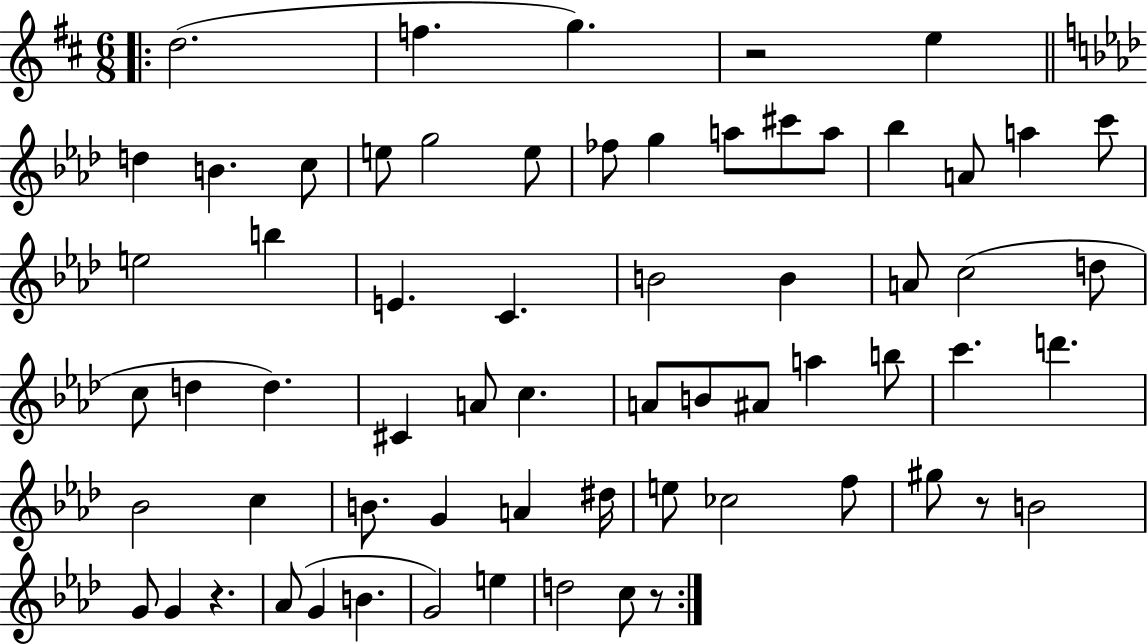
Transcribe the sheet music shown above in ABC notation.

X:1
T:
M:6/8
L:1/8
K:D
|: (d6 | =f3 g3) | z4 e2 ||
K:Ab
=d2 =B3 c | =e g4 =e | _f g2 =a ^c' =a | b2 =A =a2 c' |
=e4 =b2 | =E3 C3 | =B4 =B2 | =A (c4 =d |
c =d2 =d3) | ^C2 =A =c3 | =A =B ^A =a2 =b | c'3 =d'3 |
B4 c2 | =B3/2 G2 =A2 ^d/2 | =e _c4 f | ^g z =B4 |
G G2 z3 | (A G2 =B3 | G4) =e2 | =d4 c z :|